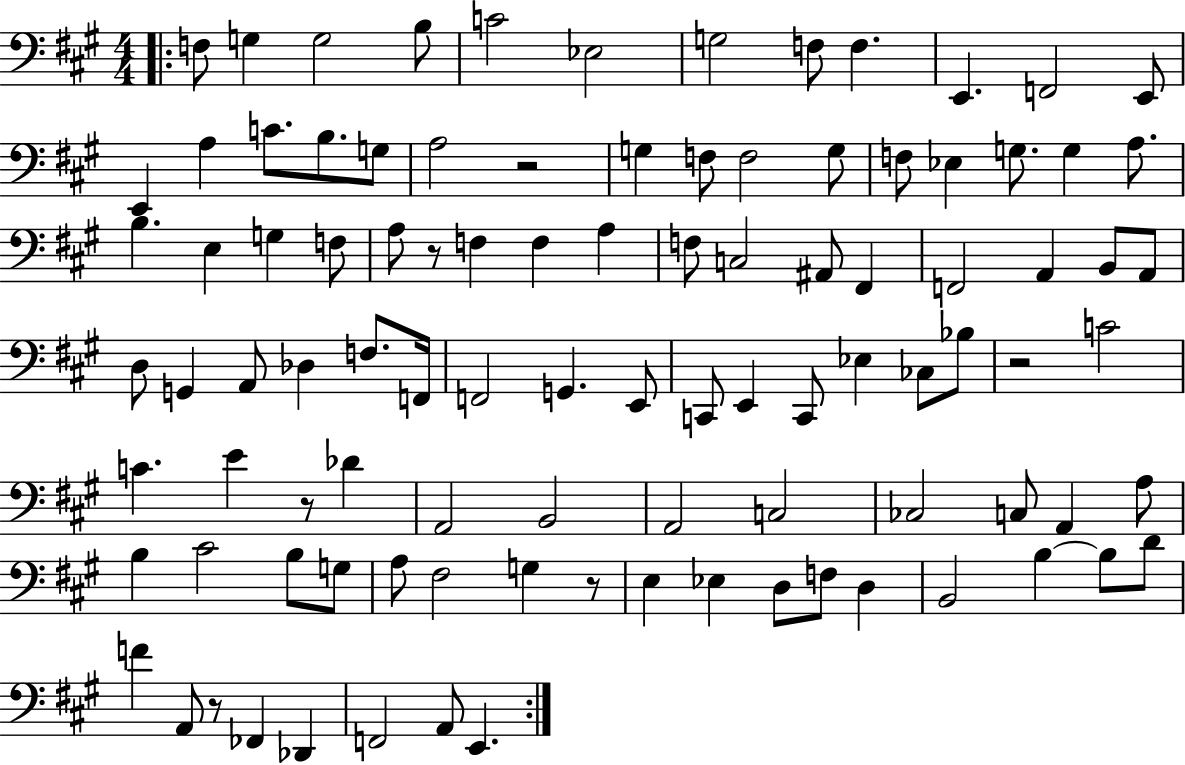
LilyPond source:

{
  \clef bass
  \numericTimeSignature
  \time 4/4
  \key a \major
  \repeat volta 2 { \bar ".|:" f8 g4 g2 b8 | c'2 ees2 | g2 f8 f4. | e,4. f,2 e,8 | \break e,4 a4 c'8. b8. g8 | a2 r2 | g4 f8 f2 g8 | f8 ees4 g8. g4 a8. | \break b4. e4 g4 f8 | a8 r8 f4 f4 a4 | f8 c2 ais,8 fis,4 | f,2 a,4 b,8 a,8 | \break d8 g,4 a,8 des4 f8. f,16 | f,2 g,4. e,8 | c,8 e,4 c,8 ees4 ces8 bes8 | r2 c'2 | \break c'4. e'4 r8 des'4 | a,2 b,2 | a,2 c2 | ces2 c8 a,4 a8 | \break b4 cis'2 b8 g8 | a8 fis2 g4 r8 | e4 ees4 d8 f8 d4 | b,2 b4~ b8 d'8 | \break f'4 a,8 r8 fes,4 des,4 | f,2 a,8 e,4. | }
}